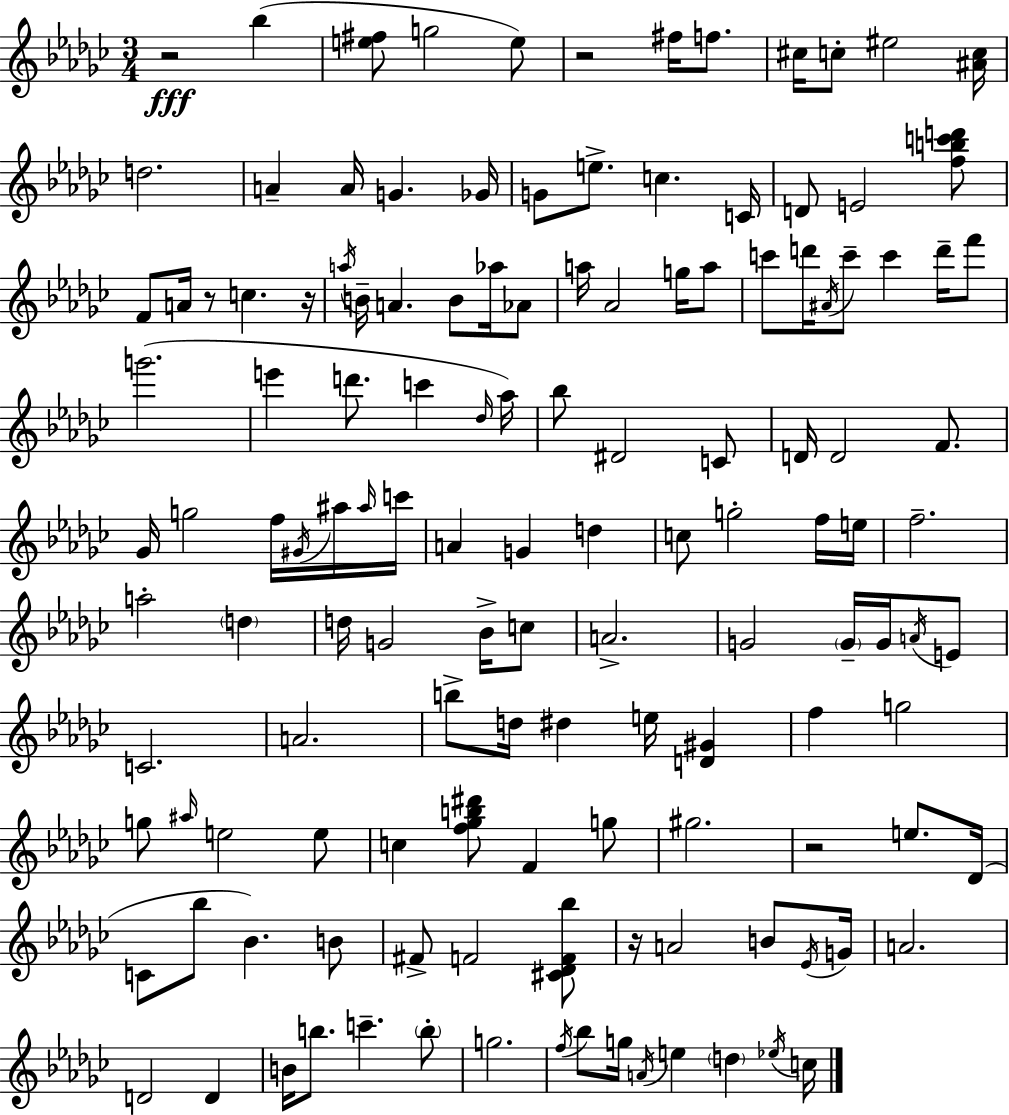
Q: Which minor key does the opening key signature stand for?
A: Eb minor